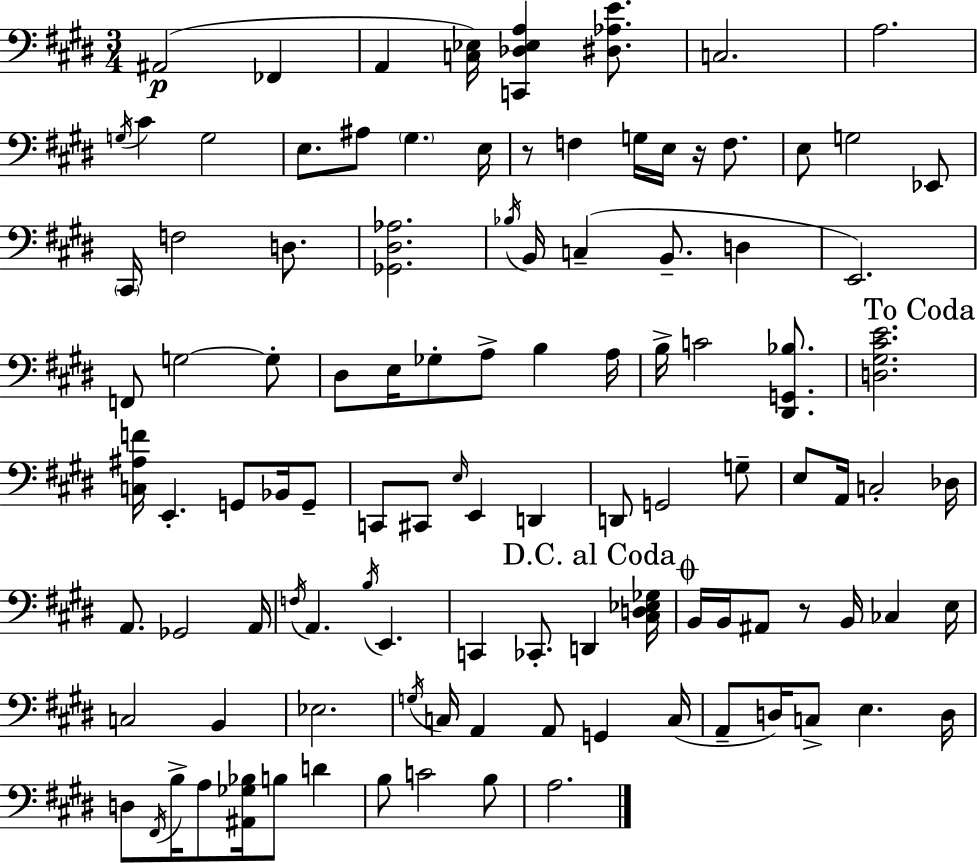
{
  \clef bass
  \numericTimeSignature
  \time 3/4
  \key e \major
  ais,2(\p fes,4 | a,4 <c ees>16) <c, des ees a>4 <dis aes e'>8. | c2. | a2. | \break \acciaccatura { g16 } cis'4 g2 | e8. ais8 \parenthesize gis4. e16 | r8 f4 g16 e16 r16 f8. | e8 g2 ees,8 | \break \parenthesize cis,16 f2 d8. | <ges, dis aes>2. | \acciaccatura { bes16 } b,16 c4--( b,8.-- d4 | e,2.) | \break f,8 g2~ g8-. | dis8 e16 ges8-. a8-> b4 a16 | b16-> c'2 <dis, g, bes>8. | <d gis cis' e'>2. | \break \once \override Score.RehearsalMark.break-visibility = #begin-of-line-invisible \once \override Score.RehearsalMark.self-alignment-X = #RIGHT \mark "To Coda" <c ais f'>16 e,4.-. g,8 bes,16 g,8-- | c,8 cis,8 \grace { e16 } e,4 d,4 | d,8 g,2 g8-- | e8 a,16 c2-. des16 | \break a,8. ges,2 a,16 | \acciaccatura { f16 } a,4. \acciaccatura { b16 } e,4. | c,4 ces,8.-. d,4 <cis d ees ges>16 | \once \override Score.RehearsalMark.break-visibility = #begin-of-line-invisible \once \override Score.RehearsalMark.self-alignment-X = #RIGHT \mark "D.C. al Coda" <>^\markup { \musicglyph "scripts.coda" } b,16 b,16 ais,8 r8 b,16 ces4 e16 | \break c2 b,4 | ees2. | \acciaccatura { g16 } c16 a,4 a,8 g,4 c16( | a,8-- d16) c8-> e4. d16 | \break d8 \acciaccatura { fis,16 } b16-> a8 <ais, ges bes>16 b8 d'4 | b8 c'2 b8 | a2. | \bar "|."
}